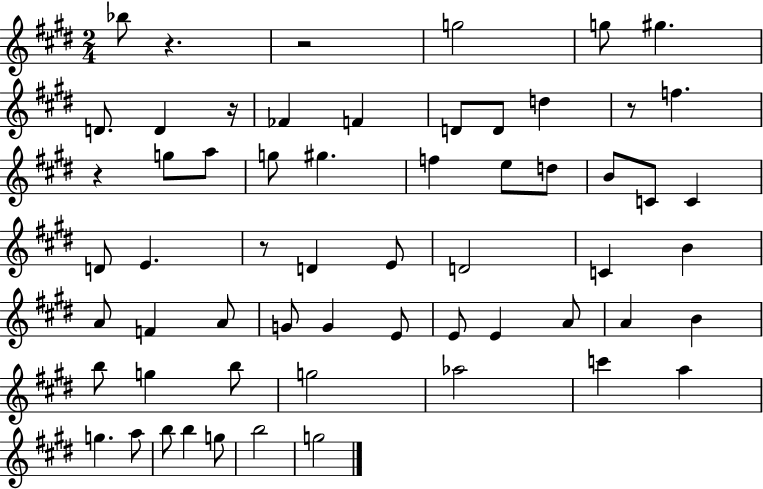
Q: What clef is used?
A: treble